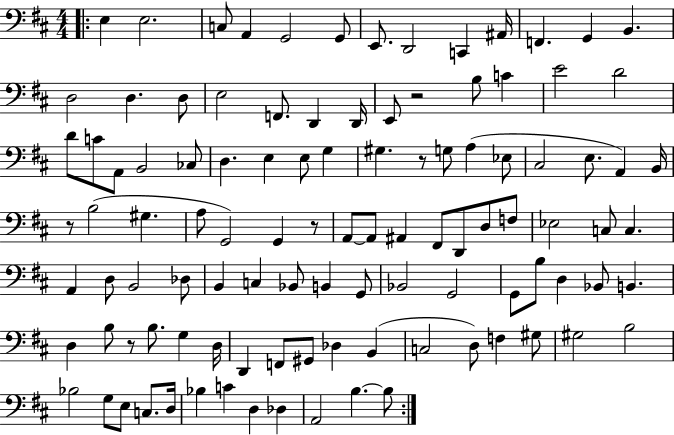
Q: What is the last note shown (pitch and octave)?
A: B3